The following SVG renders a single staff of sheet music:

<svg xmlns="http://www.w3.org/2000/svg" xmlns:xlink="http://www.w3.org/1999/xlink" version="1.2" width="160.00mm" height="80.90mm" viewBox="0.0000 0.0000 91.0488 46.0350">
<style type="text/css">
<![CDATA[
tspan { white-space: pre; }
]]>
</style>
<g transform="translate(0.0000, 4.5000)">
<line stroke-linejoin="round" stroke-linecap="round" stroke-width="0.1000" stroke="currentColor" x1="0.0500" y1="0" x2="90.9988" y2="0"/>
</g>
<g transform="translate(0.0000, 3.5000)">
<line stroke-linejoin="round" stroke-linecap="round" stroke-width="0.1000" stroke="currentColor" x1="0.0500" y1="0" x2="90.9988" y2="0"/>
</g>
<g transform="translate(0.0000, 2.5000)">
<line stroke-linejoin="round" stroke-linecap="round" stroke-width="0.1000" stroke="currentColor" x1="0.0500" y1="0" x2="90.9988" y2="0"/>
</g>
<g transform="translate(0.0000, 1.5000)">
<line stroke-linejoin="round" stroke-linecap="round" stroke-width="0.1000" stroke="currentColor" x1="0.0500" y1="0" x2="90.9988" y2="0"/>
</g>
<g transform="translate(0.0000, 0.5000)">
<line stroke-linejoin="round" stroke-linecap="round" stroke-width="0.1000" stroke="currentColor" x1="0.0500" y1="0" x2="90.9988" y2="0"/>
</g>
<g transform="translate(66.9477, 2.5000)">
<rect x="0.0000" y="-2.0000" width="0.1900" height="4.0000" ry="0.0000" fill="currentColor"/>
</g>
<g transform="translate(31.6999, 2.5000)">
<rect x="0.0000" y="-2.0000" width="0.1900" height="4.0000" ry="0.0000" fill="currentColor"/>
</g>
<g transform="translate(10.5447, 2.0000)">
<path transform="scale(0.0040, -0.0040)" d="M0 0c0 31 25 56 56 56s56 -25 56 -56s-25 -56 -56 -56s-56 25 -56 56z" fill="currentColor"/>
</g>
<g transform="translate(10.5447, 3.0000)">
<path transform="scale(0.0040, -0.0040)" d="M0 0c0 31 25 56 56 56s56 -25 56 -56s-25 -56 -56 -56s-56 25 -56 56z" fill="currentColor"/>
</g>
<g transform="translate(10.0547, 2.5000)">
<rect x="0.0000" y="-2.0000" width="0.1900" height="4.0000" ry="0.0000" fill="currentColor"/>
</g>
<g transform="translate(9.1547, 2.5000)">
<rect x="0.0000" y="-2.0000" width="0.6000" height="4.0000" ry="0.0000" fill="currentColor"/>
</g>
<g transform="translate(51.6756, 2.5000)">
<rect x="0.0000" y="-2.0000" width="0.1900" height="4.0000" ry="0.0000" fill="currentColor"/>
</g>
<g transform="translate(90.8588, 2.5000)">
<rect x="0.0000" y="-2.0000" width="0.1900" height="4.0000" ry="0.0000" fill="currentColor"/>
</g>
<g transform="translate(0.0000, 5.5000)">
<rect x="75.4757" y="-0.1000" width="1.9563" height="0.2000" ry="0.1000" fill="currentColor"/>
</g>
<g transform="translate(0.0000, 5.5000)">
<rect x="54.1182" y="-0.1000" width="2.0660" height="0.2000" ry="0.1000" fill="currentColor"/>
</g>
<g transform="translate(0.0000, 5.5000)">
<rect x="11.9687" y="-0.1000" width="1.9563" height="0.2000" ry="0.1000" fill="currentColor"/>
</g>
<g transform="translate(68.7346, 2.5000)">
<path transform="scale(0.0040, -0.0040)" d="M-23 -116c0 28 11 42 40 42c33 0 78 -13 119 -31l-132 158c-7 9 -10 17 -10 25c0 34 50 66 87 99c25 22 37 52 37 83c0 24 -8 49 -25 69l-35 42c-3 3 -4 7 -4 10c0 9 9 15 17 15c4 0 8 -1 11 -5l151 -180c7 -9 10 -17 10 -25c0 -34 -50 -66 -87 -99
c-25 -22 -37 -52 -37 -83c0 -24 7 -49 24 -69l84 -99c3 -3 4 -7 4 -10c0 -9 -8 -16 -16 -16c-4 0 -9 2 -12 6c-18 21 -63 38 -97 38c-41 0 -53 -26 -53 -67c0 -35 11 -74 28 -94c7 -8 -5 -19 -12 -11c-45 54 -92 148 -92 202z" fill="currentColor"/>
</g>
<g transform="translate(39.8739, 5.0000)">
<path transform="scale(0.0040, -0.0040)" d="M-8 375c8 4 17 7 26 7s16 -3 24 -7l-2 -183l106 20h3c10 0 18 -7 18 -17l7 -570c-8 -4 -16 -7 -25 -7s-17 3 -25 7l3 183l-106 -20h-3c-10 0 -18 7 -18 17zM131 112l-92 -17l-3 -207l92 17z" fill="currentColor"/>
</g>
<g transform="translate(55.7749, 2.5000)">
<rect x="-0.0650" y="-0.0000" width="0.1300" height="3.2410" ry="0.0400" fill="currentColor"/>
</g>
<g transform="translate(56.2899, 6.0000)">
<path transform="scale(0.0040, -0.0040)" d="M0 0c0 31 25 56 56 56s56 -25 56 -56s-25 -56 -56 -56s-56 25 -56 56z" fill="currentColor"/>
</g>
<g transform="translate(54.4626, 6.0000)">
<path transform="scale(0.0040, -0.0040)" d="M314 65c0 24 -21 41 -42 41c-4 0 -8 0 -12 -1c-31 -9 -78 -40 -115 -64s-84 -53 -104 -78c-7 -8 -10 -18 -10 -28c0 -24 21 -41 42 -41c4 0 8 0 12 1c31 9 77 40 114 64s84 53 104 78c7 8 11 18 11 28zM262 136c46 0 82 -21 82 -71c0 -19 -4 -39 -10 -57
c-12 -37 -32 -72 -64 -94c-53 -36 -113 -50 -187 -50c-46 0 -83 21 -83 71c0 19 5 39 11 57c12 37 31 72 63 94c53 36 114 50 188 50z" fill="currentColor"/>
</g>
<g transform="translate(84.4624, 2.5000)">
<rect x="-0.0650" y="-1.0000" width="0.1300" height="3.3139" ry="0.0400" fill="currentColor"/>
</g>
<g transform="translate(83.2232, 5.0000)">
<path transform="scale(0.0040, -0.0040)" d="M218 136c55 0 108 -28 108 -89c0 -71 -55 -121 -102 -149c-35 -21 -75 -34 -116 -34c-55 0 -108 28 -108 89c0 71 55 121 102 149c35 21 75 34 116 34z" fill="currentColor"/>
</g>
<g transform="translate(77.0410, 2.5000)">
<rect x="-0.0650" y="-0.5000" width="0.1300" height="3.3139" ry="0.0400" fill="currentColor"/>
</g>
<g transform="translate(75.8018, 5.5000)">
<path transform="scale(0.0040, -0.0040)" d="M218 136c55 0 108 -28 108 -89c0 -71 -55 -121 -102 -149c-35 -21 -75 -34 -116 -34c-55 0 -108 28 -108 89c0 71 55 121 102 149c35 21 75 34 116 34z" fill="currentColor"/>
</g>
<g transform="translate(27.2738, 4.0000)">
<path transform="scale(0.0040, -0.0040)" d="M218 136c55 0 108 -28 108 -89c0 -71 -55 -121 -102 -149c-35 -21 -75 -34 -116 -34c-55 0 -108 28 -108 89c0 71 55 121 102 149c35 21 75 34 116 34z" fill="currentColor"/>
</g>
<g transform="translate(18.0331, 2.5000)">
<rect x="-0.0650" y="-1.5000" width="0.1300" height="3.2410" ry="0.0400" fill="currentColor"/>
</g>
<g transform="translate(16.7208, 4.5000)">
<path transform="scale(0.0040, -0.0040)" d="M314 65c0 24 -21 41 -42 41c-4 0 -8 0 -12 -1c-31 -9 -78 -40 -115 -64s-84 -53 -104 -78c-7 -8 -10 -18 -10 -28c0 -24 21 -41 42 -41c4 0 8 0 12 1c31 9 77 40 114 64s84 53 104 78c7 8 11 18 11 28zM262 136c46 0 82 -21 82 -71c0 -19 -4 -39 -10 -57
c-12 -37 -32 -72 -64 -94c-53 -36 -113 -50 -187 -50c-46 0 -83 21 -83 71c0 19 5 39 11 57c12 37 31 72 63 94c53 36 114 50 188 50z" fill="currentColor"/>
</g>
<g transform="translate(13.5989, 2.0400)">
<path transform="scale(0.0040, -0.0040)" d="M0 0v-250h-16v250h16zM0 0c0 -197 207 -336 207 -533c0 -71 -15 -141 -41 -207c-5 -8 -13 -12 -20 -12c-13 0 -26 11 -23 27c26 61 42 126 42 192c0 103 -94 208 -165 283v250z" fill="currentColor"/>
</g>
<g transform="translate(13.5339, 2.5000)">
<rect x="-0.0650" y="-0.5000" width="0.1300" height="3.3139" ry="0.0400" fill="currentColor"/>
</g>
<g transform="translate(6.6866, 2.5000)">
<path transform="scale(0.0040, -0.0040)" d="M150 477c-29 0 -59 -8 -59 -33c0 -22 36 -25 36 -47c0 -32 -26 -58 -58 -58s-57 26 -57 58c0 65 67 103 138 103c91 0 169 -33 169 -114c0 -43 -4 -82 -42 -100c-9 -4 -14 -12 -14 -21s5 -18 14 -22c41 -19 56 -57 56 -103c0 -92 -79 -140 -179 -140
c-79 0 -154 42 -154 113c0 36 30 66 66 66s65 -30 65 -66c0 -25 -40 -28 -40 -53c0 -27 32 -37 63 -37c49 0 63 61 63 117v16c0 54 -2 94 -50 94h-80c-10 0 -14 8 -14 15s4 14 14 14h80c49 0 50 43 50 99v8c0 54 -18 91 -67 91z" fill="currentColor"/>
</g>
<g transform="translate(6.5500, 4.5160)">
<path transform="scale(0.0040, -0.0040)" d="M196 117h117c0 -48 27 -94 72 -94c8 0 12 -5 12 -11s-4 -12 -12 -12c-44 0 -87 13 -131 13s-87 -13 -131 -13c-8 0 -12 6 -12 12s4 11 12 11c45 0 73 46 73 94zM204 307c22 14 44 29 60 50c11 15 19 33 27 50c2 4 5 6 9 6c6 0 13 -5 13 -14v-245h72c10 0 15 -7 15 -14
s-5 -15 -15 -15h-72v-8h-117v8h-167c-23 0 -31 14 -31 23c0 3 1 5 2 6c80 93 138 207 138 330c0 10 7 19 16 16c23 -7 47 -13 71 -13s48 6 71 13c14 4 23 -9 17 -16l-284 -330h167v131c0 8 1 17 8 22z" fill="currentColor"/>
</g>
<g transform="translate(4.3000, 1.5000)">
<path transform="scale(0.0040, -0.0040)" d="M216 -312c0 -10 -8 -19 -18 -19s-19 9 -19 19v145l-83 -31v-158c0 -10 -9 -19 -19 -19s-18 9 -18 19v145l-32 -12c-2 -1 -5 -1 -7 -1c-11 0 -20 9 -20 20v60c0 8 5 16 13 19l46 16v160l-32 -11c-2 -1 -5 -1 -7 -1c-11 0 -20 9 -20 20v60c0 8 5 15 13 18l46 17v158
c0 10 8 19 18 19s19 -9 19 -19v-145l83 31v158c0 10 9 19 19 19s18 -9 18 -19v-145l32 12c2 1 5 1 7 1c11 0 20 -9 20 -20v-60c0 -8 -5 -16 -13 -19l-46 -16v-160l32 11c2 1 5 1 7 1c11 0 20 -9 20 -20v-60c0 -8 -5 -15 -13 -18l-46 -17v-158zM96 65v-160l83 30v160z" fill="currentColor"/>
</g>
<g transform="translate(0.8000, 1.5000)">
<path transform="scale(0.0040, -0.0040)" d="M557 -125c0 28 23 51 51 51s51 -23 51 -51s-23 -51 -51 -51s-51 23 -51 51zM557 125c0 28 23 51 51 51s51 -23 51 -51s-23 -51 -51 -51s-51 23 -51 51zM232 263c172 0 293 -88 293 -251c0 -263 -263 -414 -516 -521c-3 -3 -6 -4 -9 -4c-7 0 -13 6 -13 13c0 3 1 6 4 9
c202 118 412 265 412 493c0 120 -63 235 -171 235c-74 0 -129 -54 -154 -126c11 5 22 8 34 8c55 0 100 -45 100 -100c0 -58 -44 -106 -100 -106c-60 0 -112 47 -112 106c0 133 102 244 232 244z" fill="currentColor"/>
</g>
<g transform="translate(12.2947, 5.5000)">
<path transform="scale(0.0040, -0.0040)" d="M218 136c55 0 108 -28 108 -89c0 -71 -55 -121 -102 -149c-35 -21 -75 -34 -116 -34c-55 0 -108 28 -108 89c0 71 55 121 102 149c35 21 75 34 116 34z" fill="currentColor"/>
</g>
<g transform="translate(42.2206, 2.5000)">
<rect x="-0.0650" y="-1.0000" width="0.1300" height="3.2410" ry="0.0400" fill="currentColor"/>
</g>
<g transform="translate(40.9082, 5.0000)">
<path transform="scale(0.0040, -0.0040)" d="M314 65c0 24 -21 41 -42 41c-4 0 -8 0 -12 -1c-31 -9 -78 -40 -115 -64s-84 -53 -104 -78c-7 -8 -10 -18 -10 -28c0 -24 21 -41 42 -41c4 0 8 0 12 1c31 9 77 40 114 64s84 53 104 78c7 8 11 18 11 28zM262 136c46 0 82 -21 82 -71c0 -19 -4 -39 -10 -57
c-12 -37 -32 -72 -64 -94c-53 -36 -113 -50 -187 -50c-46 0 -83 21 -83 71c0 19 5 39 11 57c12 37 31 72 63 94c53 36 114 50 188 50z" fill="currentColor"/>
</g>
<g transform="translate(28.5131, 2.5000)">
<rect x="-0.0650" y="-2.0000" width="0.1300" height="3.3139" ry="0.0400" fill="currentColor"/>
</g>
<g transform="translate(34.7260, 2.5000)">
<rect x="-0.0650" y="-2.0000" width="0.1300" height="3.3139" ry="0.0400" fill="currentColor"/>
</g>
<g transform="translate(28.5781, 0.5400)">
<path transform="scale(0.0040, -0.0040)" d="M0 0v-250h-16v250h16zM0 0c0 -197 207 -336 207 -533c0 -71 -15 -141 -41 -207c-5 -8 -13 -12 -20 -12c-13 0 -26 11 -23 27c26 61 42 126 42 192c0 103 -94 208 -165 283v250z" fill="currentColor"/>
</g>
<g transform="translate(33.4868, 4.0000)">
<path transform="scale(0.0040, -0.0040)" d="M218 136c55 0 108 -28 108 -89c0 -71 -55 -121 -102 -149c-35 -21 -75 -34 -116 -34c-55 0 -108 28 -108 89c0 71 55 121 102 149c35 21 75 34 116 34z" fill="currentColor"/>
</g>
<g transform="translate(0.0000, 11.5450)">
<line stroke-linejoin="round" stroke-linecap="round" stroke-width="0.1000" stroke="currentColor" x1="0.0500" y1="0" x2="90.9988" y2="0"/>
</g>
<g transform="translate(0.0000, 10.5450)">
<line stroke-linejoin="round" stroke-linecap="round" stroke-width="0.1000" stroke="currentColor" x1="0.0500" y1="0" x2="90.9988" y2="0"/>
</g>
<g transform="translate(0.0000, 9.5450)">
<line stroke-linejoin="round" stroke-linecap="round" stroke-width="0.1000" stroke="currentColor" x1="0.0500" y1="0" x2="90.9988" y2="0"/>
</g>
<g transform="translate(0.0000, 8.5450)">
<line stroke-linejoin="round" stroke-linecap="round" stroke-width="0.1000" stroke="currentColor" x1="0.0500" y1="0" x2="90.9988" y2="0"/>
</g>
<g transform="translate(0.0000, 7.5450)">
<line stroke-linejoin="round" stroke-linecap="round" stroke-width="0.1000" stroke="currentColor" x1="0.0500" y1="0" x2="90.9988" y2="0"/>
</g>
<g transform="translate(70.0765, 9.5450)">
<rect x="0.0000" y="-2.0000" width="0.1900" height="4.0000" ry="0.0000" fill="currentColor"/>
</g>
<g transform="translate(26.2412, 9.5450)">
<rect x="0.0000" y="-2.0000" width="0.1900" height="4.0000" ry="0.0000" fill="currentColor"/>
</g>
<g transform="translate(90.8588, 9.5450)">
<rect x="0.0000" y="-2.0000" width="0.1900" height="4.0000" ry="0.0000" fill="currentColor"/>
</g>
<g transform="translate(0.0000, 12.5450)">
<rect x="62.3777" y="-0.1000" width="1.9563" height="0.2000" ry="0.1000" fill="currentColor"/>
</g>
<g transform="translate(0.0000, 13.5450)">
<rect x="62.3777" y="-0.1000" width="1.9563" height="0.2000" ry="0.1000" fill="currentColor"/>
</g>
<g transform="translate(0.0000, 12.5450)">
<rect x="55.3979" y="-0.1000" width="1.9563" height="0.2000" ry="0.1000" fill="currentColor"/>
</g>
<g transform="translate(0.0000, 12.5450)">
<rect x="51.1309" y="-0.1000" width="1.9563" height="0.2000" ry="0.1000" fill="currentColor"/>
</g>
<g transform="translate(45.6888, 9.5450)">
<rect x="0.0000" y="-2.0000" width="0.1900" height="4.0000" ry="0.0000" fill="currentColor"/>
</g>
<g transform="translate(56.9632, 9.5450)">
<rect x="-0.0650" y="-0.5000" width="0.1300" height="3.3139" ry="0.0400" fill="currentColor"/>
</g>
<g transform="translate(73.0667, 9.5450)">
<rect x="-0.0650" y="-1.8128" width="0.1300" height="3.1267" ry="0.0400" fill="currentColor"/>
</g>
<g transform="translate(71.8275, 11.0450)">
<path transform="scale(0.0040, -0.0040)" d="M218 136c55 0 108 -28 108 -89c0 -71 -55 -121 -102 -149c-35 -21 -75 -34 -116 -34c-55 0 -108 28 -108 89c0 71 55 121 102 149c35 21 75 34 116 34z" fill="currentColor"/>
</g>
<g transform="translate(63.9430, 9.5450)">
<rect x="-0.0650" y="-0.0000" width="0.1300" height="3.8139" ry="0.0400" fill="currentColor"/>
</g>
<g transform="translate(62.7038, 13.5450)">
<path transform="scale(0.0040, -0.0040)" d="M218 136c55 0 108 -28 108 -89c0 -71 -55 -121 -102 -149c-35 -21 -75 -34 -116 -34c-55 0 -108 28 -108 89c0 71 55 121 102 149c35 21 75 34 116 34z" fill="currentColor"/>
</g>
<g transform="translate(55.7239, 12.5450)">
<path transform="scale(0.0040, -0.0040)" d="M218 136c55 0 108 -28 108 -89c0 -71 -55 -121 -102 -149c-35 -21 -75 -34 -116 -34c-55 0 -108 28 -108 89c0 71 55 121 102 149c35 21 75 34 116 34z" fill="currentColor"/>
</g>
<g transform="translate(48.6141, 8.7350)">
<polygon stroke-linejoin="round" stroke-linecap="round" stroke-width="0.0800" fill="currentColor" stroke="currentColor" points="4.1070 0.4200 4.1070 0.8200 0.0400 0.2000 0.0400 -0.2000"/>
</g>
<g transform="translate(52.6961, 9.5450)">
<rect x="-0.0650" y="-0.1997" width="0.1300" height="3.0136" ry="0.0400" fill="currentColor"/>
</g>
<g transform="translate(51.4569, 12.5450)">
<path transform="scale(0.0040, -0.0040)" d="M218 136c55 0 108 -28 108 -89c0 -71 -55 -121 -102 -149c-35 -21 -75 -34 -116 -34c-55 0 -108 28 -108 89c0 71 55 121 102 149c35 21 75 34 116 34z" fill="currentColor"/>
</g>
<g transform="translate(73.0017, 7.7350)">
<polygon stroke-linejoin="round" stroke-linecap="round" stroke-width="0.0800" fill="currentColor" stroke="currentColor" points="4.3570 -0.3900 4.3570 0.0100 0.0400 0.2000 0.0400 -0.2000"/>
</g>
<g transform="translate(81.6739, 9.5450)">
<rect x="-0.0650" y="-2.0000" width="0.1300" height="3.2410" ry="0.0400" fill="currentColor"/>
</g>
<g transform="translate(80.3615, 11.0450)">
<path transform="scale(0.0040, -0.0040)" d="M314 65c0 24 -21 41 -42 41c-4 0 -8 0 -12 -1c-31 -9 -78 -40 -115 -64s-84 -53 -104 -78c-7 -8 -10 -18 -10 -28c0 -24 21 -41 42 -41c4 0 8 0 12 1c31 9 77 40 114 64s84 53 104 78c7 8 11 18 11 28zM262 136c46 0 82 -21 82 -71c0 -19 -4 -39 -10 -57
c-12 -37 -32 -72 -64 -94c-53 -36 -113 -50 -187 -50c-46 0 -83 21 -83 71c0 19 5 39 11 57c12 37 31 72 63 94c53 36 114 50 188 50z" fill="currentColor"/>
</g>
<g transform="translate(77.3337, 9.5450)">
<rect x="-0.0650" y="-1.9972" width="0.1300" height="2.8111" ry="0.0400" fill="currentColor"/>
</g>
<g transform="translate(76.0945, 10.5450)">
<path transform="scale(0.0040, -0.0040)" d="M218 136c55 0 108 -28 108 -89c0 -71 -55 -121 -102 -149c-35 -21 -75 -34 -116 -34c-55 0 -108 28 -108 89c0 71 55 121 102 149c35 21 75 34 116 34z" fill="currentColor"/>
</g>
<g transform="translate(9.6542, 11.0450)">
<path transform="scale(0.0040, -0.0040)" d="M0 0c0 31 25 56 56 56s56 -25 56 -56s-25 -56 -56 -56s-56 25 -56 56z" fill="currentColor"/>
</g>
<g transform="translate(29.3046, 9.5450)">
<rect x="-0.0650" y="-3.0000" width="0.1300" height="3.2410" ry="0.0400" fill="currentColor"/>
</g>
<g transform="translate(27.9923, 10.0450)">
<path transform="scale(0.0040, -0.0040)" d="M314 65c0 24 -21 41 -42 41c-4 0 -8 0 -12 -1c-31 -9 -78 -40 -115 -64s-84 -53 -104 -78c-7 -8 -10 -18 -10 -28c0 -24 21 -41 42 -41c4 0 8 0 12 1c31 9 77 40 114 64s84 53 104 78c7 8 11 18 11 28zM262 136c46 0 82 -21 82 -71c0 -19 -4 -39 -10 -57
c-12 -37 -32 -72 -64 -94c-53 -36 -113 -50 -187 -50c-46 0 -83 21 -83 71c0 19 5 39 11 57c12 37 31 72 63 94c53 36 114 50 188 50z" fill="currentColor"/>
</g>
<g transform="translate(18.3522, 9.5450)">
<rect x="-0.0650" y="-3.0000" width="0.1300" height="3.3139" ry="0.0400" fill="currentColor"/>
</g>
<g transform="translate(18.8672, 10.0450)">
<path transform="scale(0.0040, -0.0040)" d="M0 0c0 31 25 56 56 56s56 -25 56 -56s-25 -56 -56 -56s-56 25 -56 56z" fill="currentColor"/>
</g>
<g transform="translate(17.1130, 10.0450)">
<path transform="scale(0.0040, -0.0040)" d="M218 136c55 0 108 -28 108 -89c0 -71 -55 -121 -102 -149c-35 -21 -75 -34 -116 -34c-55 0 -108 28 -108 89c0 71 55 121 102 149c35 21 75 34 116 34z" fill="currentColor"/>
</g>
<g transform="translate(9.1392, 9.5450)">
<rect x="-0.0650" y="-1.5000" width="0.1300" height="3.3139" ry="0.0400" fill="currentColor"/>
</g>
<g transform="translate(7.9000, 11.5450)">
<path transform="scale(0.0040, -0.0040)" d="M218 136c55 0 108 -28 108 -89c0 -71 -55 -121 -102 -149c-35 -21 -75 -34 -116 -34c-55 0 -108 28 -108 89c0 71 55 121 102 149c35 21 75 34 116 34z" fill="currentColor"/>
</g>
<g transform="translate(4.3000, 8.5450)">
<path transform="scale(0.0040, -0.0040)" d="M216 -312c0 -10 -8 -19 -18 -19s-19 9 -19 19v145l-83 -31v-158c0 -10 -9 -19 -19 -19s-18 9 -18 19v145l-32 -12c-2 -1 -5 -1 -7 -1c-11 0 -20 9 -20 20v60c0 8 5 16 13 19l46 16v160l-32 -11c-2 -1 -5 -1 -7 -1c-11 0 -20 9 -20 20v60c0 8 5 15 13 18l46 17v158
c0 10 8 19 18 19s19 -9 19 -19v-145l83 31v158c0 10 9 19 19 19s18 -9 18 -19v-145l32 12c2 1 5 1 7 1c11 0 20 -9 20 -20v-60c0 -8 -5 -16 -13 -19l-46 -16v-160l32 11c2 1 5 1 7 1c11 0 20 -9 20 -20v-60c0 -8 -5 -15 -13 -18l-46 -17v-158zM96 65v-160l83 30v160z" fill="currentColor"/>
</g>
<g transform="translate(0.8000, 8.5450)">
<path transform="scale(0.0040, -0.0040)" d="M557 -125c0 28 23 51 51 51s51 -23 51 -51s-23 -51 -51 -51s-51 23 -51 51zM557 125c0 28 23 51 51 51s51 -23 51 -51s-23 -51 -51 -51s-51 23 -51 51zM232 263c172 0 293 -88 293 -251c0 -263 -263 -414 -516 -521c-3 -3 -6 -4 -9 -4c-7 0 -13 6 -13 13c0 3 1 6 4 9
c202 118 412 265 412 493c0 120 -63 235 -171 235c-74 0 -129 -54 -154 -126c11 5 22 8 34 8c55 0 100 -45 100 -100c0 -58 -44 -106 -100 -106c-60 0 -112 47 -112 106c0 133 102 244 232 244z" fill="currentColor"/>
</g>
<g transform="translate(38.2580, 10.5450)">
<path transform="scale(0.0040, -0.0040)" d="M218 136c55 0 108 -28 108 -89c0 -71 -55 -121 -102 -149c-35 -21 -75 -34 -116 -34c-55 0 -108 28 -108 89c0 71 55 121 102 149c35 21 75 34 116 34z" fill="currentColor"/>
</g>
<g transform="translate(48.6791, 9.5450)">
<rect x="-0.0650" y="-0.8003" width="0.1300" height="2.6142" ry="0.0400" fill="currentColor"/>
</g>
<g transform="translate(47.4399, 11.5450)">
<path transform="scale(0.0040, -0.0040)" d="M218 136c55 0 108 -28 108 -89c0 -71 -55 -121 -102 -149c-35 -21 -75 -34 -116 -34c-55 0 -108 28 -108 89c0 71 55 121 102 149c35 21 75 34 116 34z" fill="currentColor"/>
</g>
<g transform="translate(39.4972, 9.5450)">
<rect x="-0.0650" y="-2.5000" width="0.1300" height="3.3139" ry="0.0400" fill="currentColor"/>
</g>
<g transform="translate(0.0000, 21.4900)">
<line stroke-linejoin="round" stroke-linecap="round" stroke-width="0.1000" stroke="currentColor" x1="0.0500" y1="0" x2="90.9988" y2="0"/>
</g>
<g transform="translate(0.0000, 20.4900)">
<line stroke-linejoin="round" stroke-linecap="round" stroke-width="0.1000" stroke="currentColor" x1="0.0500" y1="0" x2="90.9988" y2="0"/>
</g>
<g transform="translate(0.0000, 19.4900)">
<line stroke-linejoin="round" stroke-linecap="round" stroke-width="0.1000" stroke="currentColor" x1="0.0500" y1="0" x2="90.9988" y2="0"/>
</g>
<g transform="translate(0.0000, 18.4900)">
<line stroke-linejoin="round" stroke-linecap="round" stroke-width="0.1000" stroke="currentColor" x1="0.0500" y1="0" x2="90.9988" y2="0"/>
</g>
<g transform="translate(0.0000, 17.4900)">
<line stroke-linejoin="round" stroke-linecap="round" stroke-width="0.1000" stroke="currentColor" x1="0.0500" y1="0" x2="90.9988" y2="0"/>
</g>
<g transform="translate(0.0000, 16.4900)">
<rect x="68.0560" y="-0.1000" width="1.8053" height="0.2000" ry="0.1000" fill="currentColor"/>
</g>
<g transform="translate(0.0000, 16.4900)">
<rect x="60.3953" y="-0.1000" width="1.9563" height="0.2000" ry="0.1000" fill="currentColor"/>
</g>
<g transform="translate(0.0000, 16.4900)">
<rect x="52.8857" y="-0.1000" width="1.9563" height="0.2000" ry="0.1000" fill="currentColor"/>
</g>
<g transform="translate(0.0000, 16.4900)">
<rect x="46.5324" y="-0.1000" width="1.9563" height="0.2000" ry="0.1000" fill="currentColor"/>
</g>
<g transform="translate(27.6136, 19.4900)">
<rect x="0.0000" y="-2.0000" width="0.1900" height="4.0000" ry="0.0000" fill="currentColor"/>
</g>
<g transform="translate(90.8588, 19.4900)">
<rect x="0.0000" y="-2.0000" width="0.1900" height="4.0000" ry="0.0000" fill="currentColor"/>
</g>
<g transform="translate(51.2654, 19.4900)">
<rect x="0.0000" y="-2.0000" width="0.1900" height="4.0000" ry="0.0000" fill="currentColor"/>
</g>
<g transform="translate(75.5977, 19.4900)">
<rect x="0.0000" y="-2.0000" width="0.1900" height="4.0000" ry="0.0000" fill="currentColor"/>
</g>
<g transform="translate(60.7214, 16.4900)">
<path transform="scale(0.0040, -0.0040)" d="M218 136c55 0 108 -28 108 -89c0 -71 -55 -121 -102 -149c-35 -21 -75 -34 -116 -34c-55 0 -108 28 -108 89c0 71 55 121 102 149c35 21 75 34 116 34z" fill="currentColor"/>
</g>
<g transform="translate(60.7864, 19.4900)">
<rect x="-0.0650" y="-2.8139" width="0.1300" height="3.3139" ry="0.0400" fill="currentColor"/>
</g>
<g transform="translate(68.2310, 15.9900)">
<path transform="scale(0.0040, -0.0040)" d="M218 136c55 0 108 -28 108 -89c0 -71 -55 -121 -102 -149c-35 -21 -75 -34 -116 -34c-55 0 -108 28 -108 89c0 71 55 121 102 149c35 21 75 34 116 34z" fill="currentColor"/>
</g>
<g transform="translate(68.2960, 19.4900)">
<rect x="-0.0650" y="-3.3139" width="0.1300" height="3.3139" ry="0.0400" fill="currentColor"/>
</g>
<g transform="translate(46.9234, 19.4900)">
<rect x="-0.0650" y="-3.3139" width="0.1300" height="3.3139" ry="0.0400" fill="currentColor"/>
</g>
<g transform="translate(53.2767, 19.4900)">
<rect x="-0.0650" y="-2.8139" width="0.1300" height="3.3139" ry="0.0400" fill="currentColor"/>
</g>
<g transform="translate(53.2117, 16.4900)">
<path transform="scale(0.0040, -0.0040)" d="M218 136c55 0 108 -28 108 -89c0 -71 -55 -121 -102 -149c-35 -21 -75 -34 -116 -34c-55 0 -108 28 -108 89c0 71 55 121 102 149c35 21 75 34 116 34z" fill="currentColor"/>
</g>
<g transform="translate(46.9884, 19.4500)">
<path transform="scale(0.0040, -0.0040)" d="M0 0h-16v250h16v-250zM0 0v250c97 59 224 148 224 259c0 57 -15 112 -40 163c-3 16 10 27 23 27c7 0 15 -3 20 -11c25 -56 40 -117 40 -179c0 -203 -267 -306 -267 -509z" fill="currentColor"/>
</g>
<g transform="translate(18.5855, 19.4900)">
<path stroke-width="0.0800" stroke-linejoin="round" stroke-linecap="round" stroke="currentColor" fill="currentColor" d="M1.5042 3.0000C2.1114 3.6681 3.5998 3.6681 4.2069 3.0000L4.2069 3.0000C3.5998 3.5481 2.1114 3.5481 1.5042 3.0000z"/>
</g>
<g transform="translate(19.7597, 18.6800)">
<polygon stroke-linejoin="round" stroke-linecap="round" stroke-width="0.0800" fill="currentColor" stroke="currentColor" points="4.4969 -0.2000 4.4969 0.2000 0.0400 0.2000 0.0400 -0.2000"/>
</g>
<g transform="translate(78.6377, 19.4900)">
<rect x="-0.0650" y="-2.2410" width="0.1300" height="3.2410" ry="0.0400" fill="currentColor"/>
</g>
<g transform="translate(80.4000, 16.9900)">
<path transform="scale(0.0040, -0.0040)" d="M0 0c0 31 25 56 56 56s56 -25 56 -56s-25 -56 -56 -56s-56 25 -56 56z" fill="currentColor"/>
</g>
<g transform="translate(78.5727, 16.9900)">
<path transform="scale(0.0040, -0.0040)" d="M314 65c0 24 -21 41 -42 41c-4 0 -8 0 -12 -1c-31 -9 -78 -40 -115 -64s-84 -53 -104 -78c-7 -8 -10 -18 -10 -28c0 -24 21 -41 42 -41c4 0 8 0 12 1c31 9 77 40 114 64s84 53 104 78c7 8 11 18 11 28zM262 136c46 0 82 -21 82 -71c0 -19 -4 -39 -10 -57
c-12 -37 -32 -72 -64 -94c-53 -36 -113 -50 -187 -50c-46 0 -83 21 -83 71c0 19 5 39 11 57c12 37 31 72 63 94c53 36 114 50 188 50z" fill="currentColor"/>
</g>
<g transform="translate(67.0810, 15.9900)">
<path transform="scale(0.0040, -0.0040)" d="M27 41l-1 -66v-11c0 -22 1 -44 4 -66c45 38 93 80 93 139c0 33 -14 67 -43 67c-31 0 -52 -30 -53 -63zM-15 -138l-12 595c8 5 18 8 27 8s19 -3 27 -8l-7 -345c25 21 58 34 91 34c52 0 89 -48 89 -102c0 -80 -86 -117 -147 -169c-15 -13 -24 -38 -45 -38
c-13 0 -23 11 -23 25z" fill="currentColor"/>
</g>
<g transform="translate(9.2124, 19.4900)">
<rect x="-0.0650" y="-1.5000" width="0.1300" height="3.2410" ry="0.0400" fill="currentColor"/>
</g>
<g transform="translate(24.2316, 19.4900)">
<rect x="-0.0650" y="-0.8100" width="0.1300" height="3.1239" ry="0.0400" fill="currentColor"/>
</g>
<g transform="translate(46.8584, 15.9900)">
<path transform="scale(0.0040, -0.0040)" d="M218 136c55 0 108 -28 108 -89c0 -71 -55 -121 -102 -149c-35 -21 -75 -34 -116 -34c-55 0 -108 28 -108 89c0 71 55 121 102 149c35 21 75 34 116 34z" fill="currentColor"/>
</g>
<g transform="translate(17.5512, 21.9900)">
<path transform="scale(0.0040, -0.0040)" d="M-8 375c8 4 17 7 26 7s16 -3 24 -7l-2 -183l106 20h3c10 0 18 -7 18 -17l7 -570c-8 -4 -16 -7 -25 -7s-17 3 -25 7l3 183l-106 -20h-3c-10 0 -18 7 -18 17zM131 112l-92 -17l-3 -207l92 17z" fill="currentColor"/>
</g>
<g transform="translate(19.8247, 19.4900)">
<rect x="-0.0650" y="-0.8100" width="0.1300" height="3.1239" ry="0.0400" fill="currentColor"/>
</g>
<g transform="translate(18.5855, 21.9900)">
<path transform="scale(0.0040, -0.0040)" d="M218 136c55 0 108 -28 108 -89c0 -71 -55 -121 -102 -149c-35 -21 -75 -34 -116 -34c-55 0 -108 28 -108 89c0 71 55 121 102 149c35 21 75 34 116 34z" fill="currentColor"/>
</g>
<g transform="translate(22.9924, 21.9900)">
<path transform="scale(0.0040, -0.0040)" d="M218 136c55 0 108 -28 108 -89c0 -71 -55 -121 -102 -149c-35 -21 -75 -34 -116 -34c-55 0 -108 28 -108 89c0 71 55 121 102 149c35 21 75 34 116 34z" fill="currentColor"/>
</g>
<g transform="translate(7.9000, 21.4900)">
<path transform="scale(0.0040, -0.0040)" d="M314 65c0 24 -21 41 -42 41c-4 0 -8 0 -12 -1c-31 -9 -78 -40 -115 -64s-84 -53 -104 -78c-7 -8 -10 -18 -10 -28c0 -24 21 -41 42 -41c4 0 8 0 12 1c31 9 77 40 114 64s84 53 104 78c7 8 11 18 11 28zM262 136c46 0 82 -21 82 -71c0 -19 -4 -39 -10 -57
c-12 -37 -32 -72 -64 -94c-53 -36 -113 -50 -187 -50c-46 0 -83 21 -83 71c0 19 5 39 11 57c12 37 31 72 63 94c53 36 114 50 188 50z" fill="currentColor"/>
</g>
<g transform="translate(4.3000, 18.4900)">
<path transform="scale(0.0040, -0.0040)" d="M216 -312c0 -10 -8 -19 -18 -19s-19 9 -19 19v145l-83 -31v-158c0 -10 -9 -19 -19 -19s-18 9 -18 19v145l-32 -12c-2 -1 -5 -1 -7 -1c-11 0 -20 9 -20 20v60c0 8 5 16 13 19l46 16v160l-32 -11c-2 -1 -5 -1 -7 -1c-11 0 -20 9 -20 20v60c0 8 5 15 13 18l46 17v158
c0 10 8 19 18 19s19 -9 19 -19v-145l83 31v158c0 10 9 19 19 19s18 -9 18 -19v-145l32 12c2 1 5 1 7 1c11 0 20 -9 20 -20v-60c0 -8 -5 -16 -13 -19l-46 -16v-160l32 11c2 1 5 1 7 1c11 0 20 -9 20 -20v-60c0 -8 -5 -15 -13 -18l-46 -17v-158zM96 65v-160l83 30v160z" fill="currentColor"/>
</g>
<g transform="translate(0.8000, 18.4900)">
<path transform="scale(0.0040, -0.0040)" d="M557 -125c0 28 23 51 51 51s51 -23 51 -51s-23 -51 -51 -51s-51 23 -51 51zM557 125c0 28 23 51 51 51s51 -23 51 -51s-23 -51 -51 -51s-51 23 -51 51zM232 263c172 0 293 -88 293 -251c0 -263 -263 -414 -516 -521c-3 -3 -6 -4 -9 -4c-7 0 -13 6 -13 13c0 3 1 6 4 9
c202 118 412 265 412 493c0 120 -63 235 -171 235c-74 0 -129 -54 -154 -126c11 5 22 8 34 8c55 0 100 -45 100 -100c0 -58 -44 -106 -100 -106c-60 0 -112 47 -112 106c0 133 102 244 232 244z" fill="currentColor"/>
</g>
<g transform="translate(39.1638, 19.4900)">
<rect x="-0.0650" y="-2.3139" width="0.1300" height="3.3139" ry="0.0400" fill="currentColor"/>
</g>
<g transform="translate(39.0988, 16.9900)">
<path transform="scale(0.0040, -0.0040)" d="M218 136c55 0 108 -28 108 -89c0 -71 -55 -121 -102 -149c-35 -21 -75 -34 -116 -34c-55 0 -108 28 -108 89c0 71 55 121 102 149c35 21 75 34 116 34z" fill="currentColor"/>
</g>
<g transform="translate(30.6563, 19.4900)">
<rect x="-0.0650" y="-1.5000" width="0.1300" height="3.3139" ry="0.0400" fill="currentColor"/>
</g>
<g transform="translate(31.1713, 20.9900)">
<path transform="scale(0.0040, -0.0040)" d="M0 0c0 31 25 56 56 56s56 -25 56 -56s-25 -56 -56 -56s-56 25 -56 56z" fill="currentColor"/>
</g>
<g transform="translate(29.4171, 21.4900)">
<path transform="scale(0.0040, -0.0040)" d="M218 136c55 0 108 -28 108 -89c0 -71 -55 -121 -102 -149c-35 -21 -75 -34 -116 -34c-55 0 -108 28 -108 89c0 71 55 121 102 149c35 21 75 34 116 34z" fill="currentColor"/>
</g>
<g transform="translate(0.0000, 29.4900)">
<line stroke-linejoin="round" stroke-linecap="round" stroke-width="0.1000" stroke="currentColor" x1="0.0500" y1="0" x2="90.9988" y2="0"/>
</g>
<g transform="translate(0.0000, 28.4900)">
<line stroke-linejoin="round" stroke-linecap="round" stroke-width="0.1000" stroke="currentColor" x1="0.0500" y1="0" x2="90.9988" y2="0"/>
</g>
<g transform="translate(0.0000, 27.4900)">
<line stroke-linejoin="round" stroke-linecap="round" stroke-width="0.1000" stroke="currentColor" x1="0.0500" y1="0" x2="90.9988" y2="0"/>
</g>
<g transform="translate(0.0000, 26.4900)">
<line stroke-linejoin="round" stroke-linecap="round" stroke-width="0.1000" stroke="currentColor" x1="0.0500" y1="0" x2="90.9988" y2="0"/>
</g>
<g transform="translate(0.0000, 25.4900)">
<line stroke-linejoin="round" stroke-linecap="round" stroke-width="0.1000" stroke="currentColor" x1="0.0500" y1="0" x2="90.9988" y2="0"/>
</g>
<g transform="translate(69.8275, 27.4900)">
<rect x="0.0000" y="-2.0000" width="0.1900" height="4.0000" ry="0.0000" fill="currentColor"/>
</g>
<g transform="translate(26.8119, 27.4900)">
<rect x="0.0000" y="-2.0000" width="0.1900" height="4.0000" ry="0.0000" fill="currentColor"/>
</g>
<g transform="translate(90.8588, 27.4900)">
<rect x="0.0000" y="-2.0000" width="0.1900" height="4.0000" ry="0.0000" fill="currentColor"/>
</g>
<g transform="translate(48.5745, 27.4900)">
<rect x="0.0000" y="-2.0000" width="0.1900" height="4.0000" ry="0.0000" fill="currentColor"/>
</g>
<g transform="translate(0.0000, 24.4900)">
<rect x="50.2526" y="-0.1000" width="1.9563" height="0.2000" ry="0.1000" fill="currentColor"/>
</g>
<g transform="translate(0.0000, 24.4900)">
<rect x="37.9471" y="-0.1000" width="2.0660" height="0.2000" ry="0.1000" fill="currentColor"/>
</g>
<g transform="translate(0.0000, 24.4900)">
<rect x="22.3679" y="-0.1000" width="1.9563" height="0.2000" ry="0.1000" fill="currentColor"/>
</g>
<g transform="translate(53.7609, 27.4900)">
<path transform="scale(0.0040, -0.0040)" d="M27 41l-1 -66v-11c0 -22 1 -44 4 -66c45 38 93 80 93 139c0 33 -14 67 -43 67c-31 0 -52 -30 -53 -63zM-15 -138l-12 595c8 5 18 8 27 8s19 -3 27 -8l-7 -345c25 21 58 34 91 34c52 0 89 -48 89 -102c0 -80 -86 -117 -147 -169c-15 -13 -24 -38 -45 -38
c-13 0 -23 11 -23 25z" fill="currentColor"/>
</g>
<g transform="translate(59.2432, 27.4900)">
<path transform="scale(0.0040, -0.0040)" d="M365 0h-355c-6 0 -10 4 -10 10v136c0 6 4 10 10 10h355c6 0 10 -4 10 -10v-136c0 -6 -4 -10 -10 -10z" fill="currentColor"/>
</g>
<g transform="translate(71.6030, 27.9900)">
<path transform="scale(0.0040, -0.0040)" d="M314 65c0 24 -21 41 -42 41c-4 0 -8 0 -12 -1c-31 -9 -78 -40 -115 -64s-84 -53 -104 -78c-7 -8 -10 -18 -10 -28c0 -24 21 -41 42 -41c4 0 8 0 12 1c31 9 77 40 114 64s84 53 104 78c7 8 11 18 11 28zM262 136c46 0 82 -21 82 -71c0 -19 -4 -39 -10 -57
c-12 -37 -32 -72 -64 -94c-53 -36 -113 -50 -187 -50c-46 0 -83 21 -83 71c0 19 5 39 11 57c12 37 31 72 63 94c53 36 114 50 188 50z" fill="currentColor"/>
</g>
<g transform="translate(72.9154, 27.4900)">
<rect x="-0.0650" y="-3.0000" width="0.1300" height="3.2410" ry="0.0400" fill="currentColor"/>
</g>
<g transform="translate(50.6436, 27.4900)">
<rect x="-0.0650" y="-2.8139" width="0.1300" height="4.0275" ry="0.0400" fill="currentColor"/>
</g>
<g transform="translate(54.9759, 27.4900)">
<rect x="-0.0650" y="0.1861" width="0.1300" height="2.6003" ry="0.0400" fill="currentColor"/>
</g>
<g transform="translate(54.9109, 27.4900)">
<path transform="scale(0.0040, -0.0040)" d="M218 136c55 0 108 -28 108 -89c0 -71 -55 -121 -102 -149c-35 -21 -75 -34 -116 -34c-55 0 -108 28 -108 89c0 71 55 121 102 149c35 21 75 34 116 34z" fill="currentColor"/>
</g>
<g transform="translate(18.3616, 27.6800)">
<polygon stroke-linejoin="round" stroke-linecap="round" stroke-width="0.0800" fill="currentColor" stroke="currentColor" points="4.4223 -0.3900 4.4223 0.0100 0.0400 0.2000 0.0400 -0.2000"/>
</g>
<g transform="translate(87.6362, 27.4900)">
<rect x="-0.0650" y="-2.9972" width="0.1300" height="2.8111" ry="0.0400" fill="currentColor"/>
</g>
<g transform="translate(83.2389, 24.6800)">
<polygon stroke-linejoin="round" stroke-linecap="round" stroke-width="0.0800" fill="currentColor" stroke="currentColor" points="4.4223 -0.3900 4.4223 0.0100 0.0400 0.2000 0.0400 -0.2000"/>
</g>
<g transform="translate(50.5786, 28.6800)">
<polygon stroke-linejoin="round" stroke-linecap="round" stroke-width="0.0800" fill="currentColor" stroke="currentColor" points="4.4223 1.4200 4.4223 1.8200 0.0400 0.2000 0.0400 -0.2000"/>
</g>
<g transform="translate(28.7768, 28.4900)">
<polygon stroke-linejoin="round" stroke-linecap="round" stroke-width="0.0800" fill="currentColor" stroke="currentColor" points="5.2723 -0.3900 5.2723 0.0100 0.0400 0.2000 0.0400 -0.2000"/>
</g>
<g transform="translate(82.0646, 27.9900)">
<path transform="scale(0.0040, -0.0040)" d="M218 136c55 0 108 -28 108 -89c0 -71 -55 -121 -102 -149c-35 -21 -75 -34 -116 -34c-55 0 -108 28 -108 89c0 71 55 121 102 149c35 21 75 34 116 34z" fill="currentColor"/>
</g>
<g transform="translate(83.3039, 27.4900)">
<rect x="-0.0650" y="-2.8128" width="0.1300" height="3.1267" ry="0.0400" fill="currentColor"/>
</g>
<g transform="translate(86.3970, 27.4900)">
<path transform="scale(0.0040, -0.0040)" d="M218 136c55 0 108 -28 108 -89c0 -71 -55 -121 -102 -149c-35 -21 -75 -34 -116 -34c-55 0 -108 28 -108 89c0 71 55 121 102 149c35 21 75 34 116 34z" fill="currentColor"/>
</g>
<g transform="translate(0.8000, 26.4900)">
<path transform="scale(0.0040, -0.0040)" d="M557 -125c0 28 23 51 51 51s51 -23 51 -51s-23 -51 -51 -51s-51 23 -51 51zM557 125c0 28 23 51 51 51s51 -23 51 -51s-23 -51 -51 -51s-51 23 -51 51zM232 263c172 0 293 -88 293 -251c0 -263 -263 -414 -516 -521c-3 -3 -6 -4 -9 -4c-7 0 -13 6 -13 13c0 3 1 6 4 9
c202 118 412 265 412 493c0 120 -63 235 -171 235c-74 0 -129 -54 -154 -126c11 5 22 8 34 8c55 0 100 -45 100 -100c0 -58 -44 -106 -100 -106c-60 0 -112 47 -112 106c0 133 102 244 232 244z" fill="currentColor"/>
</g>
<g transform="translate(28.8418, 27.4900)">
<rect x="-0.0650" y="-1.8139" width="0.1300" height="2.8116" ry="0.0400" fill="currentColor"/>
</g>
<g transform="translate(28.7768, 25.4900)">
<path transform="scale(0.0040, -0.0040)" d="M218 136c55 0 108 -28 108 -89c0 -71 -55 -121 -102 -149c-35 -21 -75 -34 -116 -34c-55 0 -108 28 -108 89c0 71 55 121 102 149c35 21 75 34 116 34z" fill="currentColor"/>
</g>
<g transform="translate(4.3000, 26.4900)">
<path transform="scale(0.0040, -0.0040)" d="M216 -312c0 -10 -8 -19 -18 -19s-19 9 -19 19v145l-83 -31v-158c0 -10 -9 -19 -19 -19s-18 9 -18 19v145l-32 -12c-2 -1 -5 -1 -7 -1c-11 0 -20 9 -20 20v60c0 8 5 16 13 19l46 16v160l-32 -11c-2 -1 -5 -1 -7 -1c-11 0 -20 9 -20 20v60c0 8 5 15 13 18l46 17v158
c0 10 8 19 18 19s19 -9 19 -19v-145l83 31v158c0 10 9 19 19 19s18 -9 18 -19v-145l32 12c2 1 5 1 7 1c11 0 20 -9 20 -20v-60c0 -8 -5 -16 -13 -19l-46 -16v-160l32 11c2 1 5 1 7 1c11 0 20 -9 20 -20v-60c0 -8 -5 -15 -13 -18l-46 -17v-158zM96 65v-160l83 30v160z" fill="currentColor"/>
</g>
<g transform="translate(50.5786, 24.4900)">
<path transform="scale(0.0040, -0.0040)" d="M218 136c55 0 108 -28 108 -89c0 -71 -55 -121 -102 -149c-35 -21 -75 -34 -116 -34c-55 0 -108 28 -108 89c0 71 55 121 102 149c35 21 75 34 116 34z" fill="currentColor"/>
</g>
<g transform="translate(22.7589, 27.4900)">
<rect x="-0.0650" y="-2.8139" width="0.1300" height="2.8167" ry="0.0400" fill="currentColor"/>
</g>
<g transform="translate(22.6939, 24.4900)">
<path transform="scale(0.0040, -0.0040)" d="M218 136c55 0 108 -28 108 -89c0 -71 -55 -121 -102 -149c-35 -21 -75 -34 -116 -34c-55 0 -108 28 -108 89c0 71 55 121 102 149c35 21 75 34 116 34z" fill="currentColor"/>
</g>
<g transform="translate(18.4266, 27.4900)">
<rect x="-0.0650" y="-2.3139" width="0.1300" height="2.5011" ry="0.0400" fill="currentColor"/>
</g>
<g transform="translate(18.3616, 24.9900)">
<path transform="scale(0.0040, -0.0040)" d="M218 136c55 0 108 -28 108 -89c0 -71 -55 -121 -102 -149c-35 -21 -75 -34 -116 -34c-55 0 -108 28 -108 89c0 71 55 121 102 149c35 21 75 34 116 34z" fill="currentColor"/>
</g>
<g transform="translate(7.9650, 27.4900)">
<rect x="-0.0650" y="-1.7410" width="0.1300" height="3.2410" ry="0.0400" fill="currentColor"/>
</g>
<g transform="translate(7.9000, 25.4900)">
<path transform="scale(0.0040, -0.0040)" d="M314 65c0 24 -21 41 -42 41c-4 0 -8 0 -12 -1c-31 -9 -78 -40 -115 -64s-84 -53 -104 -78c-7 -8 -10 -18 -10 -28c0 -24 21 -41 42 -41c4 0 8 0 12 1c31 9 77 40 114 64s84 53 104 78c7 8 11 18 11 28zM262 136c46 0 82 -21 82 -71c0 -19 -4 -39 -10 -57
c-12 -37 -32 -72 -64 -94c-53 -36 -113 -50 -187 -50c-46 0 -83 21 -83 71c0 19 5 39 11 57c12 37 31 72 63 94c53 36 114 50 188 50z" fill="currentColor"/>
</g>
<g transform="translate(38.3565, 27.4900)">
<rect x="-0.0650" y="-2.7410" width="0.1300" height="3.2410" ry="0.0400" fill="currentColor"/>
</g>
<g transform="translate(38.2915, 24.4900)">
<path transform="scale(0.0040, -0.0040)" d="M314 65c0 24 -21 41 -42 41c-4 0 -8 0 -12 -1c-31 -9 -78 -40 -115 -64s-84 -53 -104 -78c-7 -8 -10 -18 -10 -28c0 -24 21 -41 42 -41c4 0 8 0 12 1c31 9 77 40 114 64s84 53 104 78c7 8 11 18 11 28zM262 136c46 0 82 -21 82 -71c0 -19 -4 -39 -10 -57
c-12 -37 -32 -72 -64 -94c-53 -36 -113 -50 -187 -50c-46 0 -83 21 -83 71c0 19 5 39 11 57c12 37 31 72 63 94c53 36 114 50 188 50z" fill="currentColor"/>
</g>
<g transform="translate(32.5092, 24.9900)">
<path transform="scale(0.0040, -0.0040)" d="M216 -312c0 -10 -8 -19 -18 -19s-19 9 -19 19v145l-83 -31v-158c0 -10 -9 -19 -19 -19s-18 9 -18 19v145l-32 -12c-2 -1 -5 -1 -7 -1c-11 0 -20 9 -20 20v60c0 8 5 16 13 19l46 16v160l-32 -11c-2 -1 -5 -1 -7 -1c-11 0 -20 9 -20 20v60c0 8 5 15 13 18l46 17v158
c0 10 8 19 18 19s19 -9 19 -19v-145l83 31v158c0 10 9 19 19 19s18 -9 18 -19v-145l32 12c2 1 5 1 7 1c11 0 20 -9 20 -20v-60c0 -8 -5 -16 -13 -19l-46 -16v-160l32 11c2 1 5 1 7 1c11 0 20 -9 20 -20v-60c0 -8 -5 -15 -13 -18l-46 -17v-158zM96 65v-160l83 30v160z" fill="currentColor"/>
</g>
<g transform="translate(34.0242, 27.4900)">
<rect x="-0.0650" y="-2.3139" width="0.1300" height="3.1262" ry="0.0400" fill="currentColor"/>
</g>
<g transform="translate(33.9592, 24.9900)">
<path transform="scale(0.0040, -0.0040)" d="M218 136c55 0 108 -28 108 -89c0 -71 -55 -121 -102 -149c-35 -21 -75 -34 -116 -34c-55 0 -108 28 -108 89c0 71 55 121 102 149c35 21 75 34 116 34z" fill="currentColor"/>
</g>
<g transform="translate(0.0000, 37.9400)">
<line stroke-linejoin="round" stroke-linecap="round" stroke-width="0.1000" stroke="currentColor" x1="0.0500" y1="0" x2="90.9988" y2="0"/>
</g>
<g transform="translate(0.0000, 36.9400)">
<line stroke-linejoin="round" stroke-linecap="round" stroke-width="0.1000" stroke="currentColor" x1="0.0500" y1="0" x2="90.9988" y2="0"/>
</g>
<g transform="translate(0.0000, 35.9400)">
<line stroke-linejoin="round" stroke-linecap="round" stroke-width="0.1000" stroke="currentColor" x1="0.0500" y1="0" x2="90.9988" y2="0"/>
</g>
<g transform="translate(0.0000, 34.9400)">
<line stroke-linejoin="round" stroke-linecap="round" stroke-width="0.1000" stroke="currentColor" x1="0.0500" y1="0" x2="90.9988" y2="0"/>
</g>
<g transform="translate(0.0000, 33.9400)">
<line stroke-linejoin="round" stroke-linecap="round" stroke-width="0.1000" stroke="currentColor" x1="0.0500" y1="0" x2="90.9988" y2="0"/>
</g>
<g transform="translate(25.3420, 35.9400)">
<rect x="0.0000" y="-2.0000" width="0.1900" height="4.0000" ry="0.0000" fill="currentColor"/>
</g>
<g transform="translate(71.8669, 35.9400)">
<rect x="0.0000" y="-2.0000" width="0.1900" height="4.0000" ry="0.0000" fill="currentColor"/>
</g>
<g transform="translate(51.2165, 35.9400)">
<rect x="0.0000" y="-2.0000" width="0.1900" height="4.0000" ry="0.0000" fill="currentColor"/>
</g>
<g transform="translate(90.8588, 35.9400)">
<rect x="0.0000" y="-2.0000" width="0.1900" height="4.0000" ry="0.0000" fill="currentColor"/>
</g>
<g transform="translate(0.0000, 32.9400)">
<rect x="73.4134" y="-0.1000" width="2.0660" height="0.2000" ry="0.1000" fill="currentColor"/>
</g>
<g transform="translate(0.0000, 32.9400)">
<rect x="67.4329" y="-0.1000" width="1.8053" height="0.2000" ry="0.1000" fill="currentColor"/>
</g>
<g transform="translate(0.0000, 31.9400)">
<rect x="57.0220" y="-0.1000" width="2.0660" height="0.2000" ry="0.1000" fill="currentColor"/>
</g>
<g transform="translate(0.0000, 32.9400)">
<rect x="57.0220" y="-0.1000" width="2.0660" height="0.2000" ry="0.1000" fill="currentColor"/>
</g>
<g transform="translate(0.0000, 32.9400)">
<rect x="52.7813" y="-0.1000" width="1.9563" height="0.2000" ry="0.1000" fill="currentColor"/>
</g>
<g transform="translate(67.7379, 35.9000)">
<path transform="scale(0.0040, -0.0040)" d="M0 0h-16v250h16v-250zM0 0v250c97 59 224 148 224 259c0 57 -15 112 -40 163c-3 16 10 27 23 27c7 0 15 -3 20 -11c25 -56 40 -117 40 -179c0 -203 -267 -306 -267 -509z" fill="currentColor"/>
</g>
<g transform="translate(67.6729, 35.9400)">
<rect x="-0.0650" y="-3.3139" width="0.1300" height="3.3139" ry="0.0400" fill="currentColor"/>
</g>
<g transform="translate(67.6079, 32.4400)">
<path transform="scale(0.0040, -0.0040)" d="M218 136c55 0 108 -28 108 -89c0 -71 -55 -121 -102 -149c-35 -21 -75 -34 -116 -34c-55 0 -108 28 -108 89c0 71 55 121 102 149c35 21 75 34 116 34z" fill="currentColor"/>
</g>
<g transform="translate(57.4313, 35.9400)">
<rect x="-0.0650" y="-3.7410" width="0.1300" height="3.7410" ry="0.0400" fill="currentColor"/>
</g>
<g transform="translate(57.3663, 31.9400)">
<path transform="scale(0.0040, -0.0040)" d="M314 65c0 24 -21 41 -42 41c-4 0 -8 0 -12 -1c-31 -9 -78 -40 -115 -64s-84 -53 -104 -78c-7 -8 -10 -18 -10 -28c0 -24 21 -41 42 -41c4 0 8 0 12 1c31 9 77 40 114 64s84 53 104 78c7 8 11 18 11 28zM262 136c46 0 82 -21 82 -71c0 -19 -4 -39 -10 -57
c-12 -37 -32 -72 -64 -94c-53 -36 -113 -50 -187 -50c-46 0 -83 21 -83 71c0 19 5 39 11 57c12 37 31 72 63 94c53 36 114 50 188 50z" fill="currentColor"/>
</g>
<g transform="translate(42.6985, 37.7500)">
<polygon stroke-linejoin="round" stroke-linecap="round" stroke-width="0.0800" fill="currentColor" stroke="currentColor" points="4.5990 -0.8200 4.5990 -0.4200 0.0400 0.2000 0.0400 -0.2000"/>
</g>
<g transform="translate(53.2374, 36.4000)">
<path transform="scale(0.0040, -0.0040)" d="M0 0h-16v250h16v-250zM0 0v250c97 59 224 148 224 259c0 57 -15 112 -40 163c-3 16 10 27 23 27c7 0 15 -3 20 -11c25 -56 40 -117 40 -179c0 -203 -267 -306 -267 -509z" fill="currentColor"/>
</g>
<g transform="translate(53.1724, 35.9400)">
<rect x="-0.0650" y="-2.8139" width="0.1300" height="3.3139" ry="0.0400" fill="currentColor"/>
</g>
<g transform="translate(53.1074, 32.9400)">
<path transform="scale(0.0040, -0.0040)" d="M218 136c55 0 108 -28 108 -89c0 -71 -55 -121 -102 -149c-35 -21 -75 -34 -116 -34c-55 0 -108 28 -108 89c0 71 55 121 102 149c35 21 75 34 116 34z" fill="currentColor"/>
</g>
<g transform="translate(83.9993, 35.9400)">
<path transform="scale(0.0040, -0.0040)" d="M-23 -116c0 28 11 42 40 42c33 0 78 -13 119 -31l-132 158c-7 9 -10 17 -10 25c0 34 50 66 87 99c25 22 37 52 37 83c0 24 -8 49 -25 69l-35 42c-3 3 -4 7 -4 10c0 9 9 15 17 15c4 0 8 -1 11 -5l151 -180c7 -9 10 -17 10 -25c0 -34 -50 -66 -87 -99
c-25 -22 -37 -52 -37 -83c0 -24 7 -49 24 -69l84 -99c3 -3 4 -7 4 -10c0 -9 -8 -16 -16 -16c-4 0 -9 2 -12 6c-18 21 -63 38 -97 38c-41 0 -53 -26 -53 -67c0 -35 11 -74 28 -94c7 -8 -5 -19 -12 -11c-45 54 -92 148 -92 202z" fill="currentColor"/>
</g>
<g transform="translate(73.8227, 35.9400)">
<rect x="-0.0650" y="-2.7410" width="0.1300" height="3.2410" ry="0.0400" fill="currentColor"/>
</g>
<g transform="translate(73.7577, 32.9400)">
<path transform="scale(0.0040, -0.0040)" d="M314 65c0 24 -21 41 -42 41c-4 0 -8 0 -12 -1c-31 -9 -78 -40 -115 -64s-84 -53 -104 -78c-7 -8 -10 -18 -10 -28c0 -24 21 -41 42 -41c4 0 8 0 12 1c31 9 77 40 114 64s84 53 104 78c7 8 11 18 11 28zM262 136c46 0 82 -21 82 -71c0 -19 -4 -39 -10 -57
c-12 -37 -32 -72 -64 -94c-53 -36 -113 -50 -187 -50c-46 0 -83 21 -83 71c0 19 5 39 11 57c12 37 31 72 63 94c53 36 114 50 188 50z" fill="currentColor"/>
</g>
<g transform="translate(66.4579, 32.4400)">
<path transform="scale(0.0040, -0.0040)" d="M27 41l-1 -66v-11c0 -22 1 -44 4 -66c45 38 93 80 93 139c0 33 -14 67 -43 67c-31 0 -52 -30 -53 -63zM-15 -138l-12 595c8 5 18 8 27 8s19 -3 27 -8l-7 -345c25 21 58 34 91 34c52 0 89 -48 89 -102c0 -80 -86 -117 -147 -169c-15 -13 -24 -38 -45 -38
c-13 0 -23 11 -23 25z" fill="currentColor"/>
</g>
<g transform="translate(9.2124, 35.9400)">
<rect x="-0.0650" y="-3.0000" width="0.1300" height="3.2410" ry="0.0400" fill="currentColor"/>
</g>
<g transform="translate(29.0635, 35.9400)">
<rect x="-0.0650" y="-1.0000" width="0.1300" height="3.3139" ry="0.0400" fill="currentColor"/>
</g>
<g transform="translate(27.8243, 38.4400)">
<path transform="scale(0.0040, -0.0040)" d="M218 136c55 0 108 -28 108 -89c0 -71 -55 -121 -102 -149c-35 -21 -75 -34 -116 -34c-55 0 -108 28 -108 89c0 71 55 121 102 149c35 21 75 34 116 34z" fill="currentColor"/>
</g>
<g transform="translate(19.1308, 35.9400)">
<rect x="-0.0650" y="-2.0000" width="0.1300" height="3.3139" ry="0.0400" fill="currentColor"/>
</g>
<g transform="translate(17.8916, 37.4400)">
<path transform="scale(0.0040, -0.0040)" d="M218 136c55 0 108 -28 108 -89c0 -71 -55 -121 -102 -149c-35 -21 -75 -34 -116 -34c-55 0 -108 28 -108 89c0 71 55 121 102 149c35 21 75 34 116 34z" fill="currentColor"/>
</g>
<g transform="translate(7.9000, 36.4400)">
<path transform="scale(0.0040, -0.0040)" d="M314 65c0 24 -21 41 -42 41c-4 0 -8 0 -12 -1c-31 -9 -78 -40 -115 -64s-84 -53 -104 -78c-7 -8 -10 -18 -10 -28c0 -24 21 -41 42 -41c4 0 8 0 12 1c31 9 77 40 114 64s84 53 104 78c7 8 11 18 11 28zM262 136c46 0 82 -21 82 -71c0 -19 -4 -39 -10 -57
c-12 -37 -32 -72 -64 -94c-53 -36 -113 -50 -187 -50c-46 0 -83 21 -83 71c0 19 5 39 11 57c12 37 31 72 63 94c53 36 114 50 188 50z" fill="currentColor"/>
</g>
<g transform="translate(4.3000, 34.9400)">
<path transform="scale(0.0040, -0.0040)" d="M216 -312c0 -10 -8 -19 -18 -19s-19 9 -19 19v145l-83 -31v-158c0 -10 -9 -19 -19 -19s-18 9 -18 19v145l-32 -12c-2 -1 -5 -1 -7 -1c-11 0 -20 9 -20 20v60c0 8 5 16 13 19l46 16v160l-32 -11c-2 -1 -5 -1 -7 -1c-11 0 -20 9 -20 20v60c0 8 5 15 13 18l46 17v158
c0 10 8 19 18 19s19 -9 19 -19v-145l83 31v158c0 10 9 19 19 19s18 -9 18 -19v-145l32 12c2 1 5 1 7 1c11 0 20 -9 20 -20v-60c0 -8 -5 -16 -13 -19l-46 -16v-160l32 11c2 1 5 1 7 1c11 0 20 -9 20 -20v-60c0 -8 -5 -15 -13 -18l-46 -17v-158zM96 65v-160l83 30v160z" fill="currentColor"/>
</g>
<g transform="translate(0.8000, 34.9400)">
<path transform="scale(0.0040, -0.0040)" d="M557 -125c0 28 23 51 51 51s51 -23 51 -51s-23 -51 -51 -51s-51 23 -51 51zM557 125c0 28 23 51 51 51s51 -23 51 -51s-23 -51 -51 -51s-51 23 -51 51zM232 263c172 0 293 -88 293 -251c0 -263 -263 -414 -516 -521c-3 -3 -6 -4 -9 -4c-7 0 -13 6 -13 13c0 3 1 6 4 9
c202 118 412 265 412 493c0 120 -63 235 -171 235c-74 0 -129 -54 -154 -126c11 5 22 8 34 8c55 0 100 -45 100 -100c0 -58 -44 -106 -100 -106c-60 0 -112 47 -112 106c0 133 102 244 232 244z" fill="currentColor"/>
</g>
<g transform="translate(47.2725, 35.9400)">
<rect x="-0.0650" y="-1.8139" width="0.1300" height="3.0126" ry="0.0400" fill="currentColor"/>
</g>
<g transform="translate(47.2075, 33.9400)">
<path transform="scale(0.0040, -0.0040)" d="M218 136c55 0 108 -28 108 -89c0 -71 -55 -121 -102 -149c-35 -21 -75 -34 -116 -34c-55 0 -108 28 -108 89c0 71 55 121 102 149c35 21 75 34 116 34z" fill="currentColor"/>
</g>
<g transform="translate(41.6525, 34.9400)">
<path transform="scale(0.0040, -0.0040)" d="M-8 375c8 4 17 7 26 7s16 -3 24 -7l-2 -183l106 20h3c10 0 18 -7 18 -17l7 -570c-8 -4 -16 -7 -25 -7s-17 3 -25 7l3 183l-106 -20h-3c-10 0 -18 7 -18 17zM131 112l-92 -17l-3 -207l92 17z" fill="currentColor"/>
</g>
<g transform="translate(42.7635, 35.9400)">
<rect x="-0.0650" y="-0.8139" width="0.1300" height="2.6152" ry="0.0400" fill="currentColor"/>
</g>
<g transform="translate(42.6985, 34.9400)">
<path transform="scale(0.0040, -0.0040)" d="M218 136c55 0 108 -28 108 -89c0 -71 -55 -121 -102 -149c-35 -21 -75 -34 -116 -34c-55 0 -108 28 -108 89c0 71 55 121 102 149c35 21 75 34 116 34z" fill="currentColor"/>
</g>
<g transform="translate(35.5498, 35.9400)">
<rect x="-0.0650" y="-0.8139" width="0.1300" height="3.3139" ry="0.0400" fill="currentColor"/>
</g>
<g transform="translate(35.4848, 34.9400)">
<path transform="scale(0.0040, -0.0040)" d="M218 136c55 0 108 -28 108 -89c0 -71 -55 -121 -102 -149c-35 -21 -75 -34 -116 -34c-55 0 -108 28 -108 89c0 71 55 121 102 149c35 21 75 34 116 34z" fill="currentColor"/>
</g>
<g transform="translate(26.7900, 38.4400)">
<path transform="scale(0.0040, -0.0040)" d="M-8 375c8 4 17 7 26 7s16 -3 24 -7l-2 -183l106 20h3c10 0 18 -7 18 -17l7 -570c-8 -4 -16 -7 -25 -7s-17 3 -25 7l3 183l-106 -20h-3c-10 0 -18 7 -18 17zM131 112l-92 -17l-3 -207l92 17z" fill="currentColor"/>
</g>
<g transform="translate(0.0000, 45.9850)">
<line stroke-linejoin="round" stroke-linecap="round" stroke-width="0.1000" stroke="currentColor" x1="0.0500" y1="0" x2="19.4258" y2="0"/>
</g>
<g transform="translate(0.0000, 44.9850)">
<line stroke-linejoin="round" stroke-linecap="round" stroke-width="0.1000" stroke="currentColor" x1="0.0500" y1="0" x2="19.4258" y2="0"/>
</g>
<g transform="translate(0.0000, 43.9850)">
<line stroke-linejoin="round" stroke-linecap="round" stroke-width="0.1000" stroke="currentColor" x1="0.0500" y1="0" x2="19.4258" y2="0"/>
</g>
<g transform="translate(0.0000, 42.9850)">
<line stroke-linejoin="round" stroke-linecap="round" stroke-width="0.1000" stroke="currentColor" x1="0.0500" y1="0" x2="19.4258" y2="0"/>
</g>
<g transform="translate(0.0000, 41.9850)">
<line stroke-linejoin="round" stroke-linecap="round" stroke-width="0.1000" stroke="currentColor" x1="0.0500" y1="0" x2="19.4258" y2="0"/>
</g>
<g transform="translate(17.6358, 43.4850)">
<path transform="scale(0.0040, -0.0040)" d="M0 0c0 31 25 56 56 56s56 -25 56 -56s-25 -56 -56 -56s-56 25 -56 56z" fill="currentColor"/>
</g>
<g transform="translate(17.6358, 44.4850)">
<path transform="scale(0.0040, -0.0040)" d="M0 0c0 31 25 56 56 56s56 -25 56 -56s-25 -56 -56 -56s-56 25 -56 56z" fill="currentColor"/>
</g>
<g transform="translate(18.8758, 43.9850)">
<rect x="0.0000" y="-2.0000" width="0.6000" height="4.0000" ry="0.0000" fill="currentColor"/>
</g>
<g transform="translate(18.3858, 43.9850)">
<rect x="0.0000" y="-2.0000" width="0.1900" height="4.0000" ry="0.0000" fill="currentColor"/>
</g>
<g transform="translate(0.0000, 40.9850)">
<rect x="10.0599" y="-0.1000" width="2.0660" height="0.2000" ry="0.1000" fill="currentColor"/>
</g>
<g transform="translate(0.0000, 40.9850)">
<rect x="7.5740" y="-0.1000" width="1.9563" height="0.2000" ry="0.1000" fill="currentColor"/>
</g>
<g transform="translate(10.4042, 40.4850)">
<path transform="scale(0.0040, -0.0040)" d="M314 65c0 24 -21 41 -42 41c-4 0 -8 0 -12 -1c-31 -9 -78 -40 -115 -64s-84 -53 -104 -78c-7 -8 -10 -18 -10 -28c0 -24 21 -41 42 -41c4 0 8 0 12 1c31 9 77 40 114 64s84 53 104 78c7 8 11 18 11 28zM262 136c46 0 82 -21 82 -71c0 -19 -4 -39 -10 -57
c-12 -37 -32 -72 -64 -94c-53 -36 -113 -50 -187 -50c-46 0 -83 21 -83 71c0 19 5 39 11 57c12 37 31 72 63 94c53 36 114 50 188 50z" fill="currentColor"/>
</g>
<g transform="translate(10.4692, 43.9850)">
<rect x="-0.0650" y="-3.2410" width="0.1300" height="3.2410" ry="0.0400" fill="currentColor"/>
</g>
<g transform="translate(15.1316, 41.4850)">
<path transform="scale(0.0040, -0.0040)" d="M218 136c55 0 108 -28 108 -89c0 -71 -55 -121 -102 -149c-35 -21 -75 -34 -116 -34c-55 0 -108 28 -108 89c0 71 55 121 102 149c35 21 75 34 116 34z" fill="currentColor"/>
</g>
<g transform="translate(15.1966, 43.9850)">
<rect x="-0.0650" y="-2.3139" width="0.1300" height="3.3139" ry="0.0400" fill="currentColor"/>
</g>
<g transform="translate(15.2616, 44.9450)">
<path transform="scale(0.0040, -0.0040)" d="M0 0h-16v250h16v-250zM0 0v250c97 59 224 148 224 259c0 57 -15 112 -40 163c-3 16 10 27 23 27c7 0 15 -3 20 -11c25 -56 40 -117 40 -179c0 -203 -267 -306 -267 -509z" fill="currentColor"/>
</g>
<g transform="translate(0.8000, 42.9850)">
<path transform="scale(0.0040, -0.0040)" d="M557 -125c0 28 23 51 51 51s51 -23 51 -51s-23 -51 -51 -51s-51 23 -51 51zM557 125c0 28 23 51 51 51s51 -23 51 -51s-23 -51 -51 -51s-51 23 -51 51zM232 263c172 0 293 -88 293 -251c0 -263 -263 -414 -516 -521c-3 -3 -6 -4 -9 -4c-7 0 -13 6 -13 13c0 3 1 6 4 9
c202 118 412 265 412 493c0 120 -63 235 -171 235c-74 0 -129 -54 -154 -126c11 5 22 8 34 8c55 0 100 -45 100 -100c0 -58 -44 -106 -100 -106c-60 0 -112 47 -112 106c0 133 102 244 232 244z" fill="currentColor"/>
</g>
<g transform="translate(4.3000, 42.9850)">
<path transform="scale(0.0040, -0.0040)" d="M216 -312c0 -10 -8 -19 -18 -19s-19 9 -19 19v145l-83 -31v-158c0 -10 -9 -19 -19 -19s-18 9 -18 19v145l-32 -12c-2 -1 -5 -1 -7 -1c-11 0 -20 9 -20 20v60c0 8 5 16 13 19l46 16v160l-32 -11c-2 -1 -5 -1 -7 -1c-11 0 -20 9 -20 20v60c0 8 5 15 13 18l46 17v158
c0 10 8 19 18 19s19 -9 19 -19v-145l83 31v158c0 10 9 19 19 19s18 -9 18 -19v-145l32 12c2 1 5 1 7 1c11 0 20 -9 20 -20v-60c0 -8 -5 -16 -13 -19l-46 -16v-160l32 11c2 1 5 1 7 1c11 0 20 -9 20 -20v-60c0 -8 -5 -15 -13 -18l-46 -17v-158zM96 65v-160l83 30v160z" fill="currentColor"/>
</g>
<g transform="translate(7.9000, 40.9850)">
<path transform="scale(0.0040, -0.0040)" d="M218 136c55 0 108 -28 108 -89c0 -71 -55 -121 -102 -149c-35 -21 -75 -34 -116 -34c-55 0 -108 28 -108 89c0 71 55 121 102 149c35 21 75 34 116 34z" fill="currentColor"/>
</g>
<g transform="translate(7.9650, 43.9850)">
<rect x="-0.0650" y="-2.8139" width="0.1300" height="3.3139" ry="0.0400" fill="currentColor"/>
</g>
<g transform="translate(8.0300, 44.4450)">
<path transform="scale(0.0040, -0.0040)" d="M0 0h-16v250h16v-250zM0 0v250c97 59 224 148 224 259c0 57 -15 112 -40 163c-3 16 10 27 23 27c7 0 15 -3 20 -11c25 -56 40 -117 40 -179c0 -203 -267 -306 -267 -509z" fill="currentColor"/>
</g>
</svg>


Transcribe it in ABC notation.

X:1
T:
M:3/4
L:1/8
K:G clef=bass
|: E,, G,,4 A,, | A,,2 =F,,4 | D,,6 | z2 E,,2 F,,2 |
G,,3 C,3 | C,4 B,,2 | G,, E,, E,,2 C,,2 | A,, B,, A,,4 |
G,,4 =F,,- =F,, | G,,3 B,2 D | C2 C2 _D2 | B,6 |
A,4 B, C | A, ^B, C4 | C _D, z4 | C,4 C, D, |
C,4 A,,2 | =F,,2 ^F,2 =F, A, | C E4 _D | C4 z2 |
C D4 B, :|